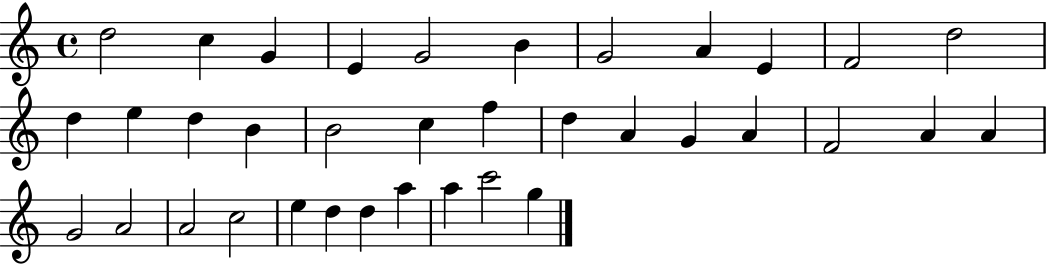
D5/h C5/q G4/q E4/q G4/h B4/q G4/h A4/q E4/q F4/h D5/h D5/q E5/q D5/q B4/q B4/h C5/q F5/q D5/q A4/q G4/q A4/q F4/h A4/q A4/q G4/h A4/h A4/h C5/h E5/q D5/q D5/q A5/q A5/q C6/h G5/q